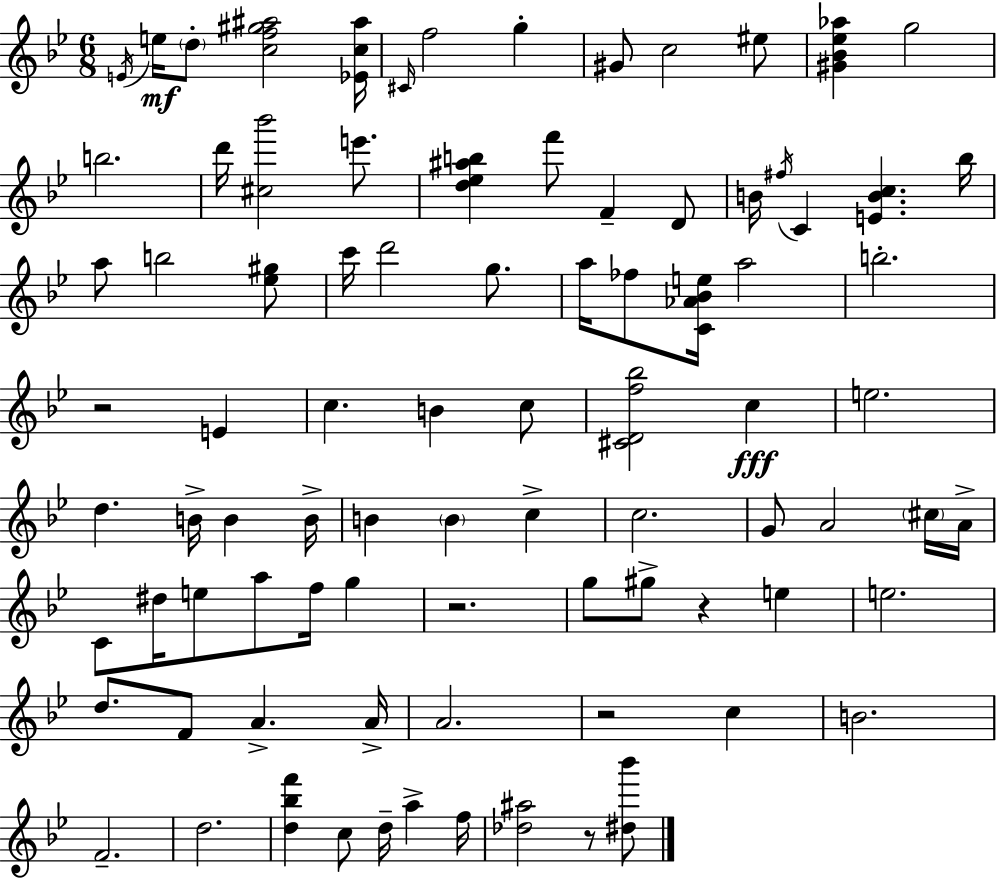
{
  \clef treble
  \numericTimeSignature
  \time 6/8
  \key g \minor
  \acciaccatura { e'16 }\mf e''16 \parenthesize d''8-. <c'' f'' gis'' ais''>2 <ees' c'' ais''>16 | \grace { cis'16 } f''2 g''4-. | gis'8 c''2 eis''8 | <gis' bes' ees'' aes''>4 g''2 | \break b''2. | d'''16 <cis'' bes'''>2 e'''8. | <d'' ees'' ais'' b''>4 f'''8 f'4-- d'8 | b'16 \acciaccatura { fis''16 } c'4 <e' b' c''>4. bes''16 | \break a''8 b''2 <ees'' gis''>8 | c'''16 d'''2 g''8. | a''16 fes''8 <c' aes' bes' e''>16 a''2 | b''2.-. | \break r2 e'4 | c''4. b'4 c''8 | <cis' d' f'' bes''>2 c''4\fff | e''2. | \break d''4. b'16-> b'4 b'16-> | b'4 \parenthesize b'4 c''4-> | c''2. | g'8 a'2 \parenthesize cis''16 a'16-> | \break c'8 dis''16 e''8 a''8 f''16 g''4 | r2. | g''8 gis''8-> r4 e''4 | e''2. | \break d''8. f'8 a'4.-> a'16-> | a'2. | r2 c''4 | b'2. | \break f'2.-- | d''2. | <d'' bes'' f'''>4 c''8 d''16-- a''4-> f''16 | <des'' ais''>2 r8 <dis'' bes'''>8 | \break \bar "|."
}